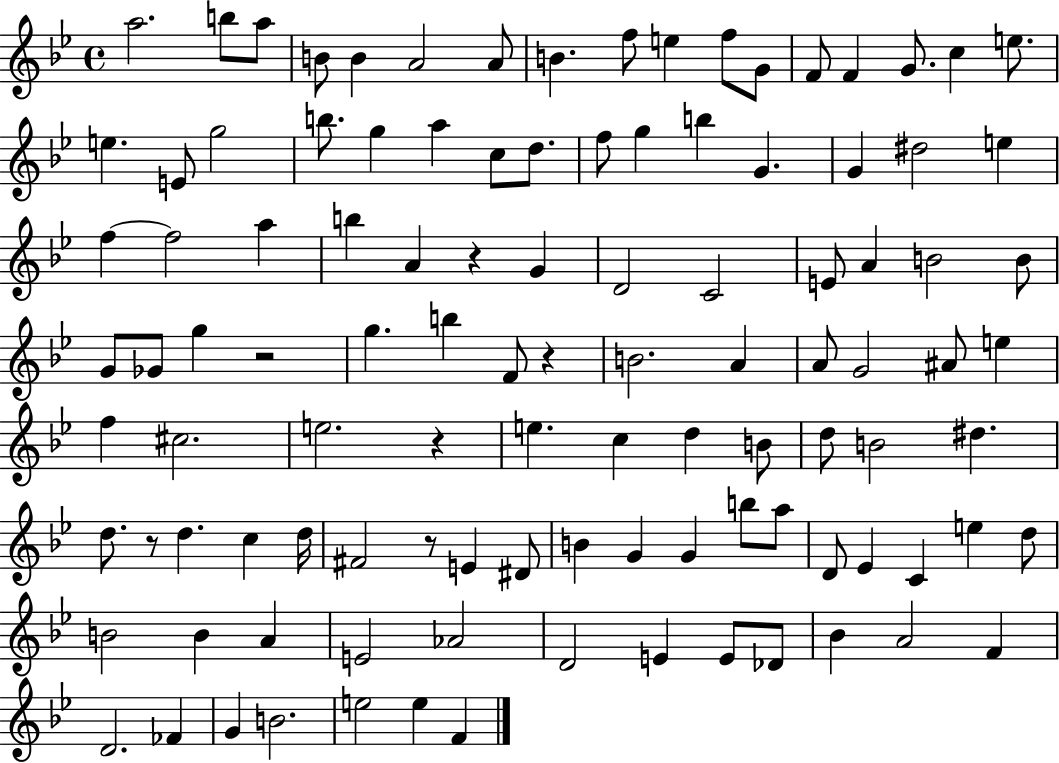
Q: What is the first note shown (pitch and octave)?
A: A5